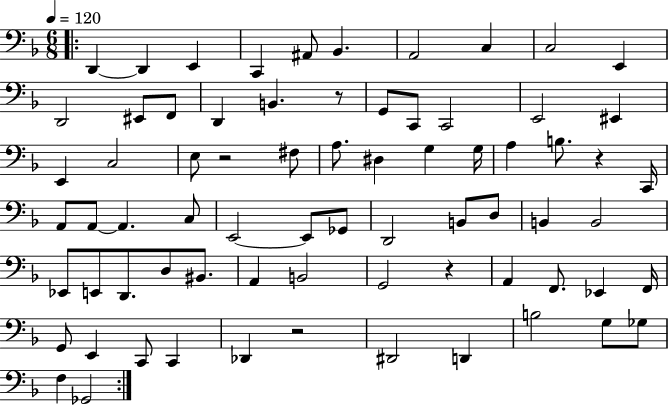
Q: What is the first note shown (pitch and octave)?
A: D2